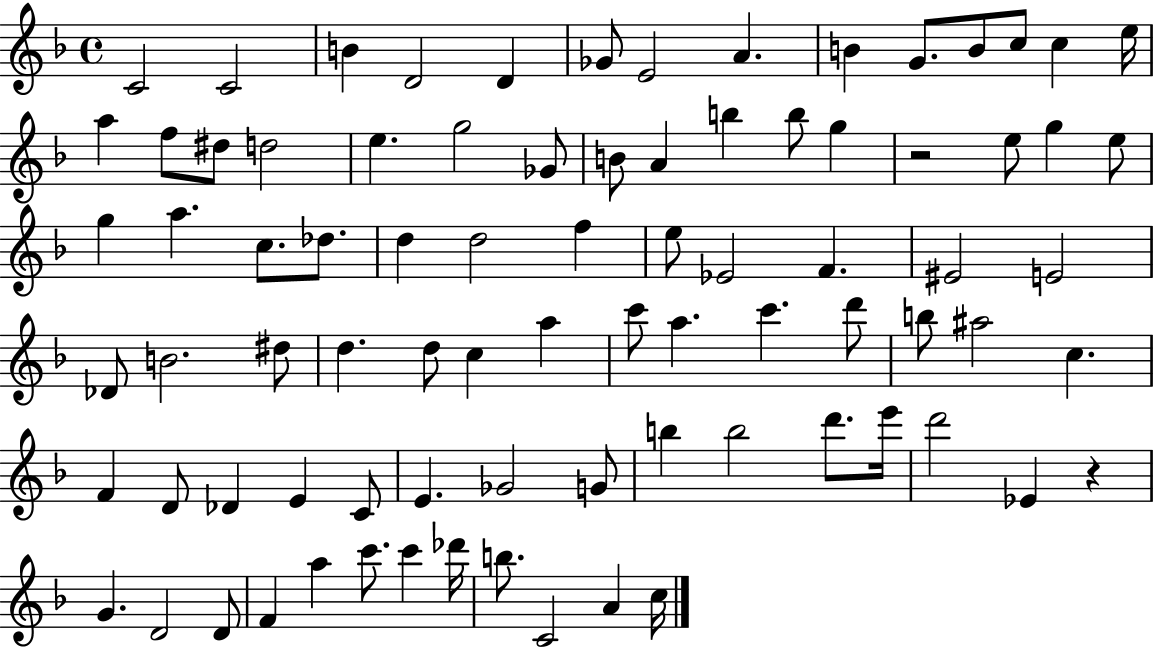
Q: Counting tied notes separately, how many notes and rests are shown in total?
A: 83